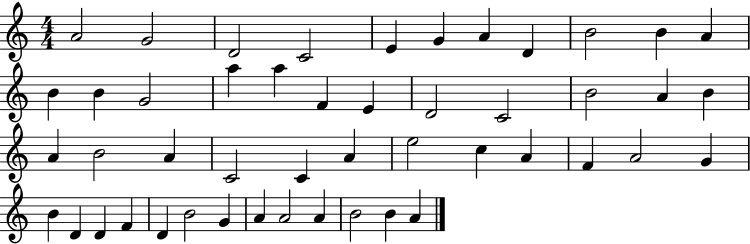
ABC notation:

X:1
T:
M:4/4
L:1/8
K:C
A4 G4 | D4 C4 | E2 G2 A2 D2 | B4 B2 A2 |
B2 B2 G4 | a2 a2 F2 E2 | D4 C4 | B4 A2 B2 |
A2 B4 A2 | C4 C2 A2 | e4 c2 A2 | F2 A4 G2 |
B2 D2 D2 F2 | D2 B4 G2 | A2 A4 A2 | B4 B2 A2 |]